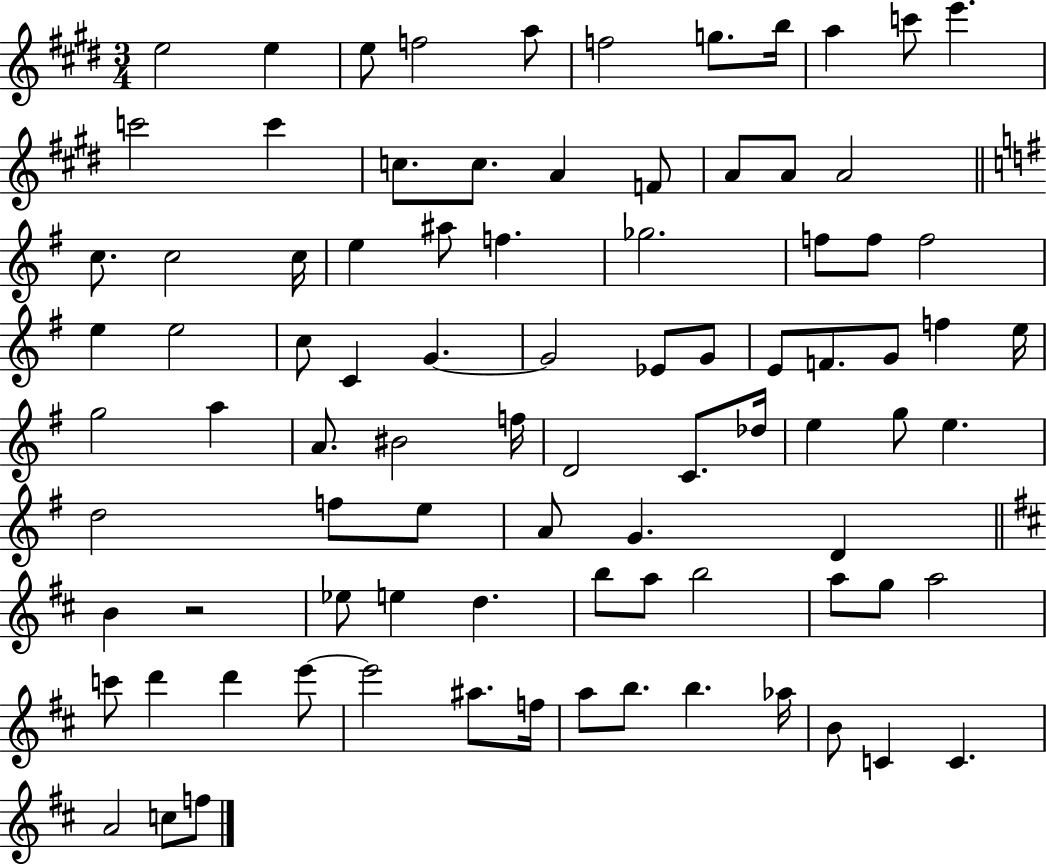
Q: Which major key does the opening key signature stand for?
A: E major